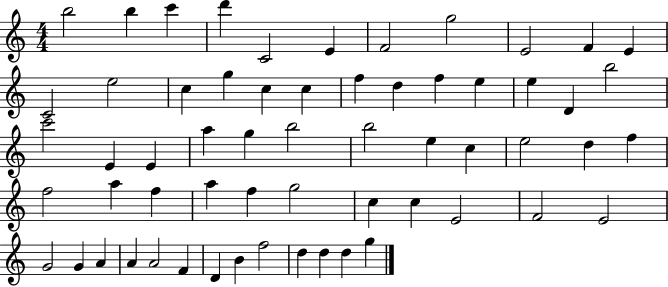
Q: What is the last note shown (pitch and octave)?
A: G5